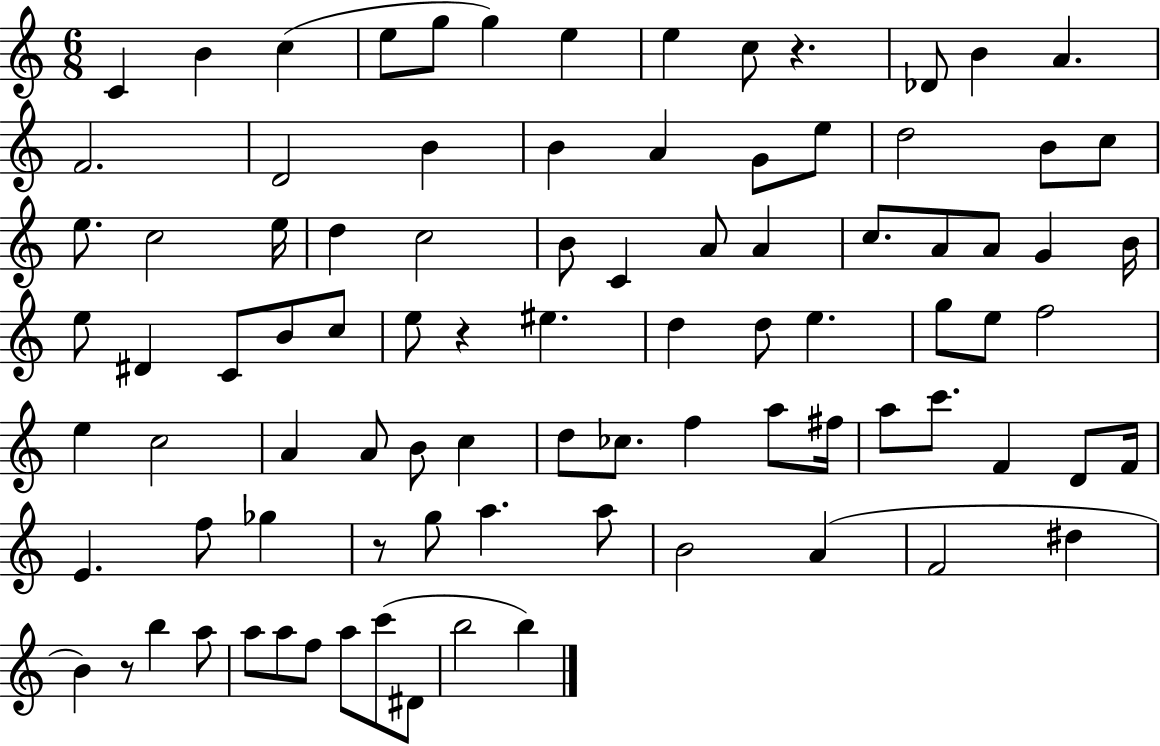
X:1
T:
M:6/8
L:1/8
K:C
C2 B2 (c2 | e g g2) e2 | e2 c z3 | _D B2 A3 |
F6 | D4 B2 | B2 A2 G e | d4 B c |
e3/2 c4 e/2 | d2 c4 | B C2 A A2 | c3/2 A A G2 B/2 |
e ^D2 C B c | e z2 ^e3 | d2 d e3 | g e f4 |
e2 c4 | A2 A B c2 | d _c3/2 f2 a ^f/2 | a c'3/2 F2 D F/2 |
E3 f _g2 | z g a3 a | B4 (A2 | F4 ^d2 |
B2) z b2 a | a a f a (c' ^D | b4 b2) |]